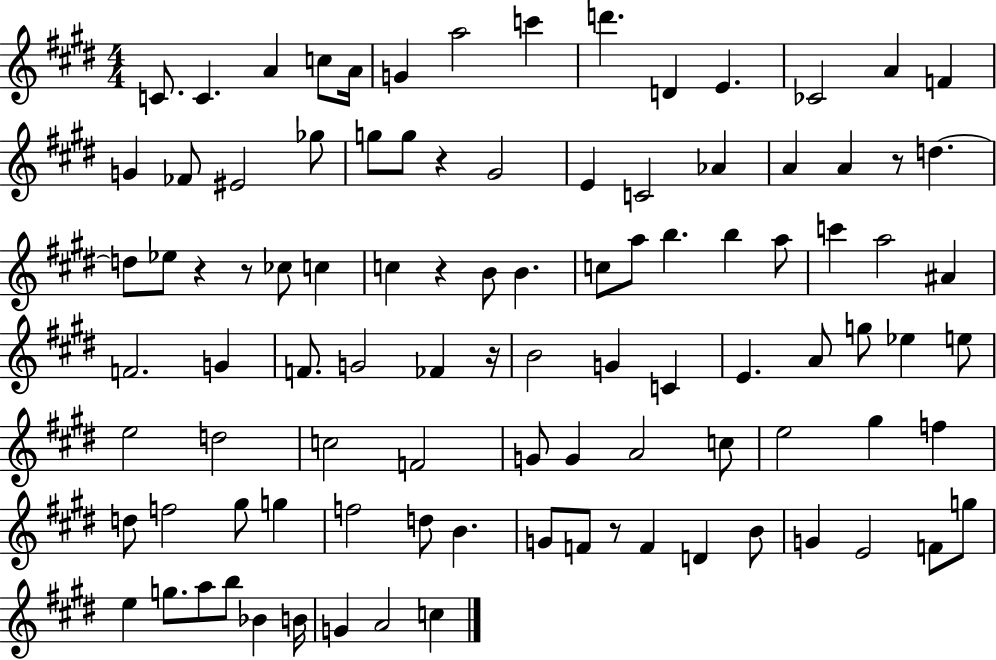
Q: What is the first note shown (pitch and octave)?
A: C4